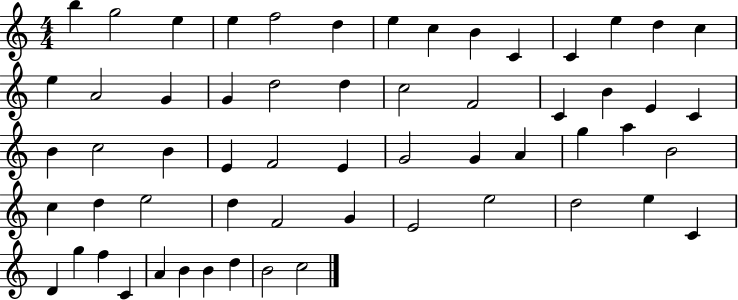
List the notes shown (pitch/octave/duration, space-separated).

B5/q G5/h E5/q E5/q F5/h D5/q E5/q C5/q B4/q C4/q C4/q E5/q D5/q C5/q E5/q A4/h G4/q G4/q D5/h D5/q C5/h F4/h C4/q B4/q E4/q C4/q B4/q C5/h B4/q E4/q F4/h E4/q G4/h G4/q A4/q G5/q A5/q B4/h C5/q D5/q E5/h D5/q F4/h G4/q E4/h E5/h D5/h E5/q C4/q D4/q G5/q F5/q C4/q A4/q B4/q B4/q D5/q B4/h C5/h